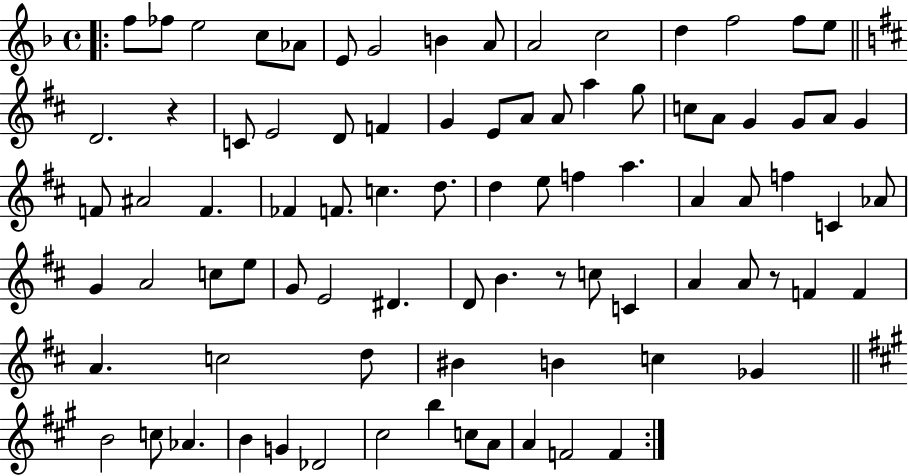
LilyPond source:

{
  \clef treble
  \time 4/4
  \defaultTimeSignature
  \key f \major
  \repeat volta 2 { \bar ".|:" f''8 fes''8 e''2 c''8 aes'8 | e'8 g'2 b'4 a'8 | a'2 c''2 | d''4 f''2 f''8 e''8 | \break \bar "||" \break \key d \major d'2. r4 | c'8 e'2 d'8 f'4 | g'4 e'8 a'8 a'8 a''4 g''8 | c''8 a'8 g'4 g'8 a'8 g'4 | \break f'8 ais'2 f'4. | fes'4 f'8. c''4. d''8. | d''4 e''8 f''4 a''4. | a'4 a'8 f''4 c'4 aes'8 | \break g'4 a'2 c''8 e''8 | g'8 e'2 dis'4. | d'8 b'4. r8 c''8 c'4 | a'4 a'8 r8 f'4 f'4 | \break a'4. c''2 d''8 | bis'4 b'4 c''4 ges'4 | \bar "||" \break \key a \major b'2 c''8 aes'4. | b'4 g'4 des'2 | cis''2 b''4 c''8 a'8 | a'4 f'2 f'4 | \break }
}